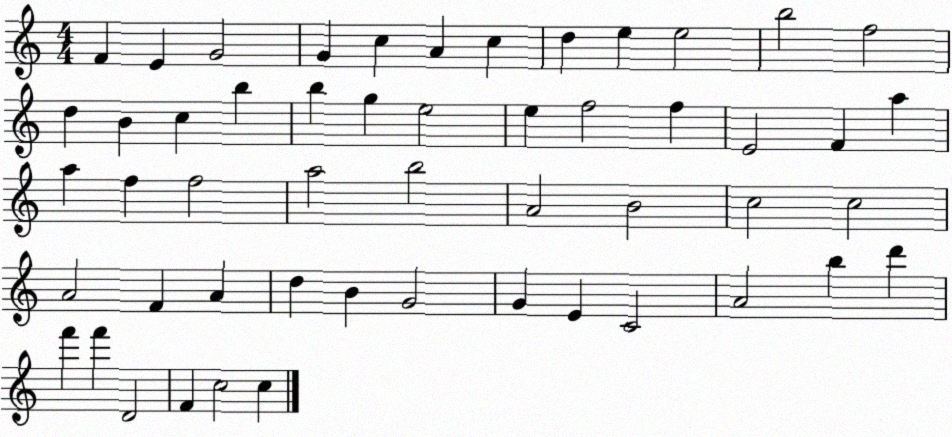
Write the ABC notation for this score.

X:1
T:
M:4/4
L:1/8
K:C
F2 E2 G4 | G2 c2 A2 c2 | d2 e2 e4 | b4 f4 |
d2 B2 c2 b2 | b2 g2 e4 | e2 f4 f2 | E4 F2 a2 |
a2 f2 f4 | a4 b4 | A4 B4 | c4 c4 |
A4 F2 A2 | d2 B2 G4 | G2 E2 C4 | A4 b2 d'2 |
f'2 f'2 D4 | F2 c4 c2 |]